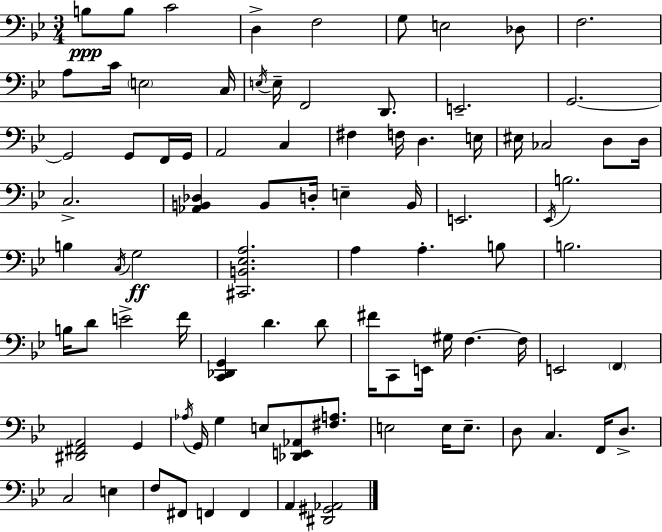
X:1
T:
M:3/4
L:1/8
K:Gm clef=bass
!ppp!=B, =B, C4 | !accent!D,2 F,4 | G, =E,4 _D, | F,6 |
A, C/2 =E,4 C,/2 | {/=E,/2} !tenuto!=E,/2 F,,4 D,,3/2 | !tenuto!=E,,6 | G,,6- |
G,,4 G,, F,,/2 G,,/2 | A,,4 C,2 | ^F,2 =F,/2 D,3 =E,/2 | ^E,/2 _C,4 D, D,/2 |
!accent!C,6 | [_A,,=B,,_D,]2 =B,, .=D,/2 !tenuto!=E,2 =B,,/2 | =E,,6 | {/E,,/2} =B,6 |
=B,2 {/C,/2} !ff!G,4 | [^C,,=B,,E,A,]6 | A,2 .A,3 =B, | =B,6 |
=B,/2 D !accent!=E4 F/2 | [C,,_D,,G,,]2 =D3 =D | ^F/2 C,, =E,,/2 ^G,/2 =F,3- =F,/2 | =E,,4 F,,2 |
[^D,,^F,,A,,]4 G,,2 | {/_A,/2} G,,/2 G,2 =E, [_D,,=E,,_A,,] [^F,=A,]3/2 | =E,4 =E,/2 !tenuto!=E,3/2 | D, C,3 F,,/2 !accent!D,3/2 |
C,4 =E,2 | F, ^F,, =F,,2 =F,,2 | A,,2 [^D,,^G,,_A,,]4 |]